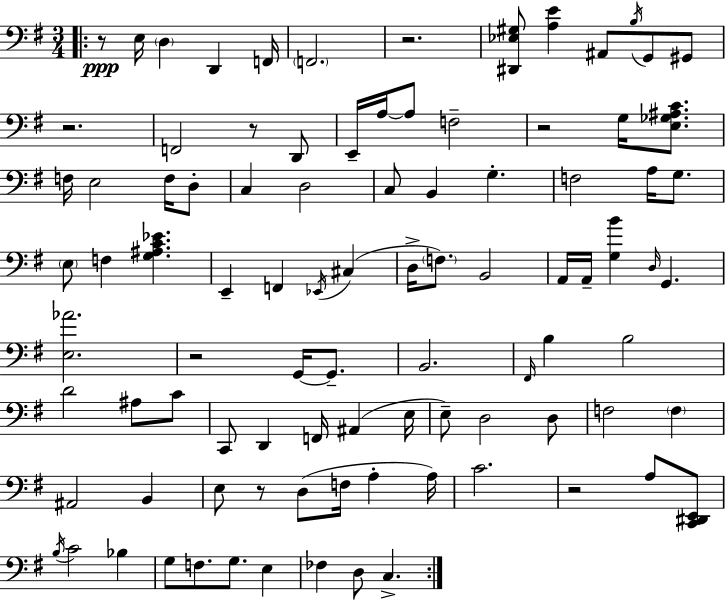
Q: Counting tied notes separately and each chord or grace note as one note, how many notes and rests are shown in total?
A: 94